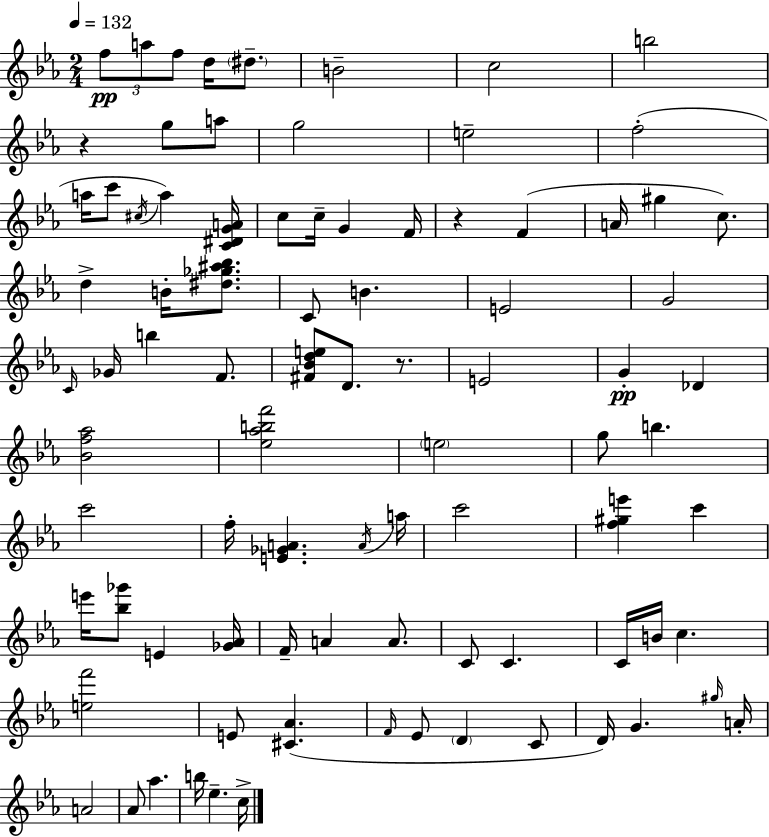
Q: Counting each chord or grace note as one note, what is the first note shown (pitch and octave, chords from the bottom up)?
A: F5